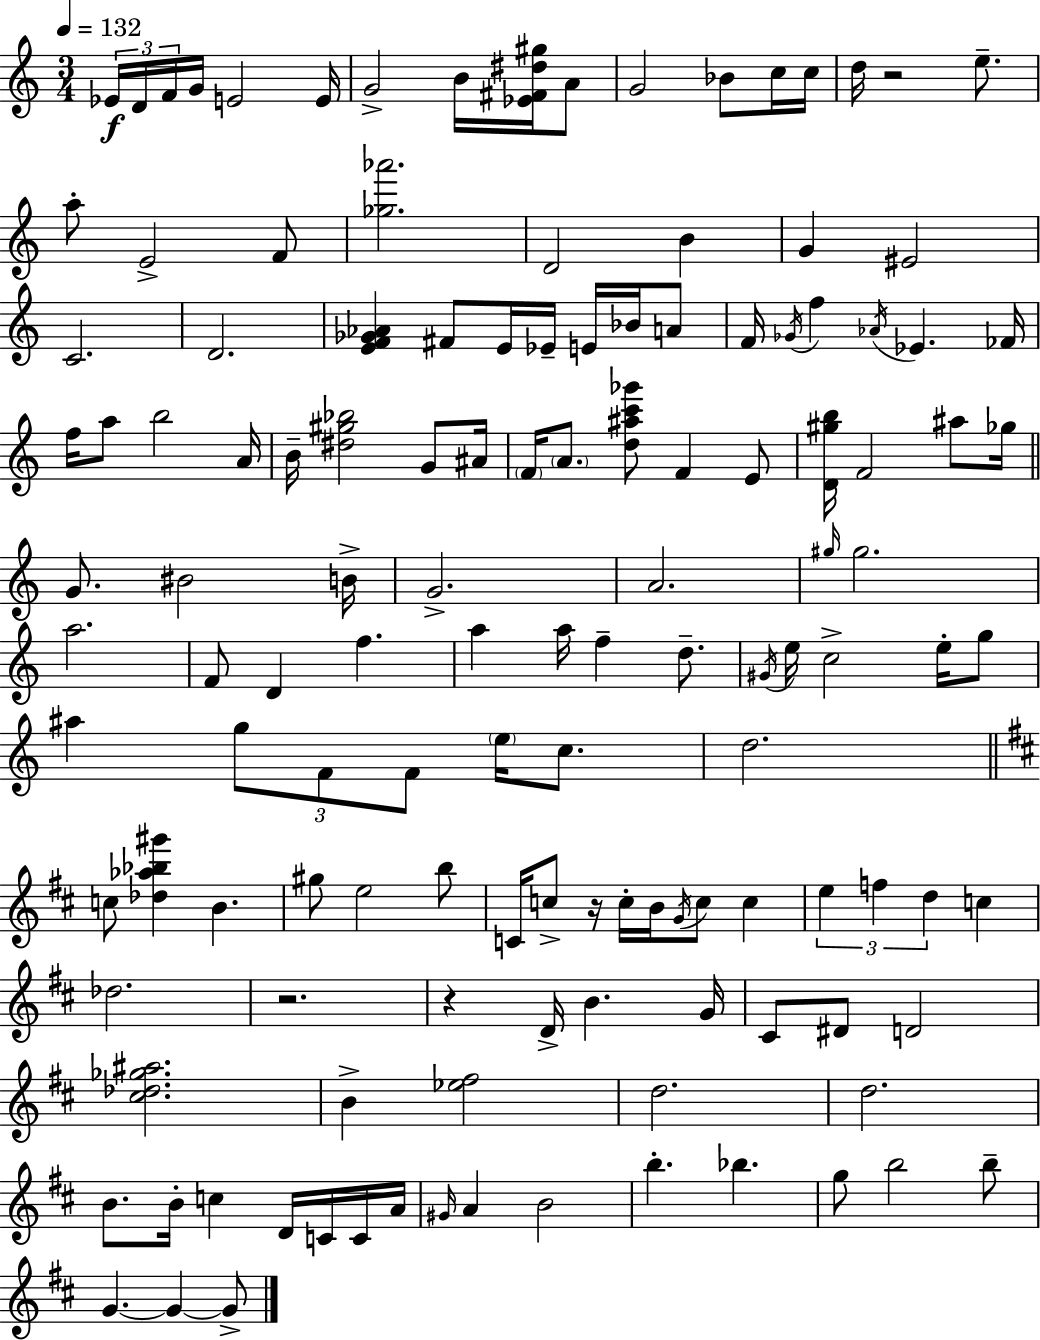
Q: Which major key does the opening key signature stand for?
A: C major